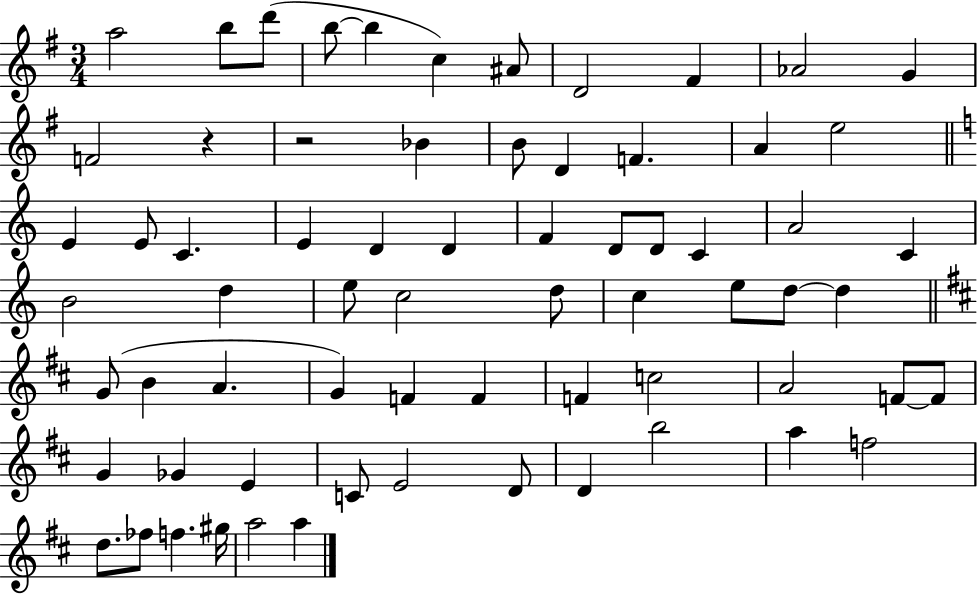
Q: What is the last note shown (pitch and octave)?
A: A5